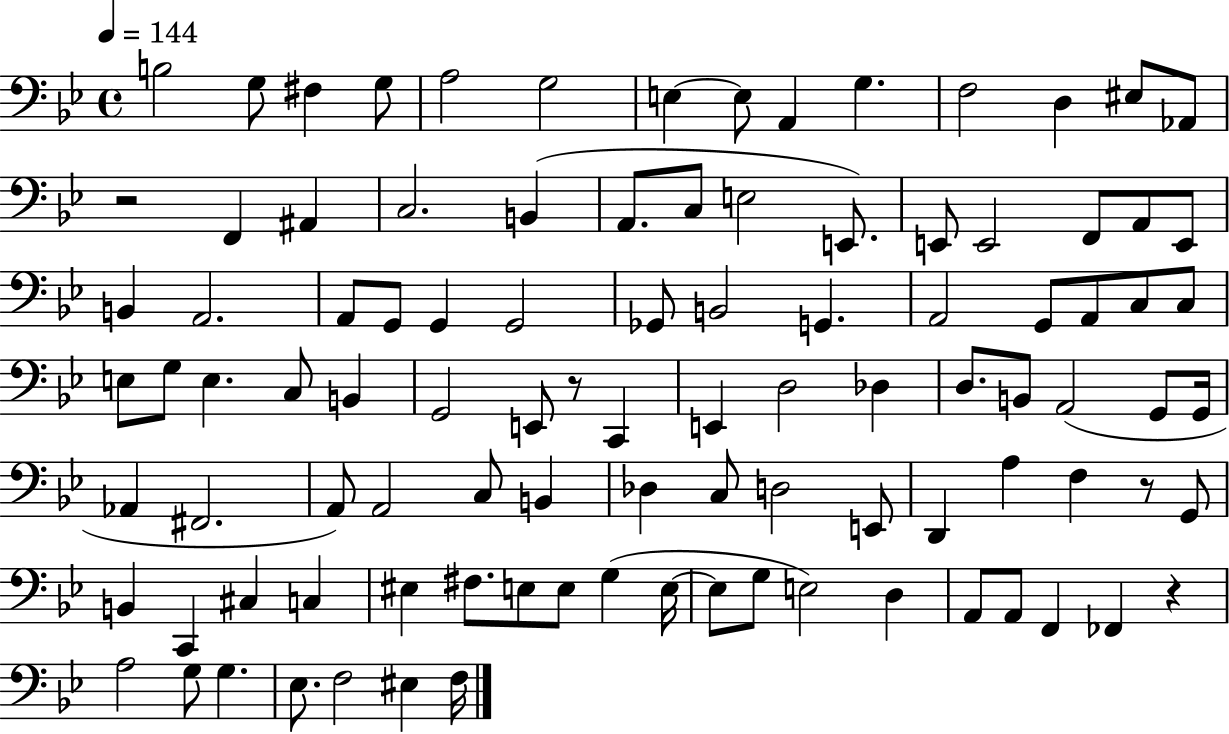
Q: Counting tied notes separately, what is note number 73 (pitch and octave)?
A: C2